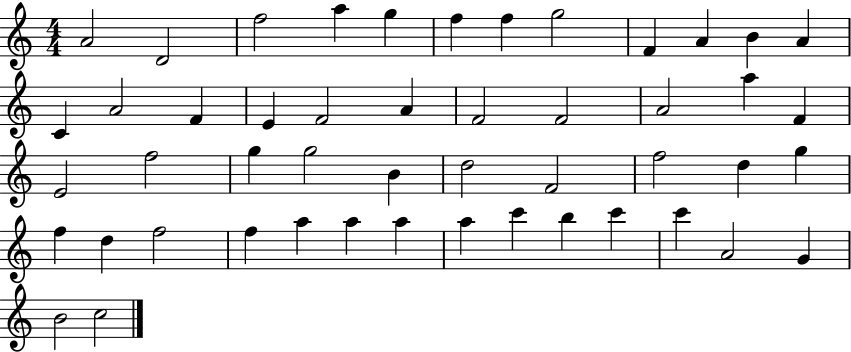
A4/h D4/h F5/h A5/q G5/q F5/q F5/q G5/h F4/q A4/q B4/q A4/q C4/q A4/h F4/q E4/q F4/h A4/q F4/h F4/h A4/h A5/q F4/q E4/h F5/h G5/q G5/h B4/q D5/h F4/h F5/h D5/q G5/q F5/q D5/q F5/h F5/q A5/q A5/q A5/q A5/q C6/q B5/q C6/q C6/q A4/h G4/q B4/h C5/h